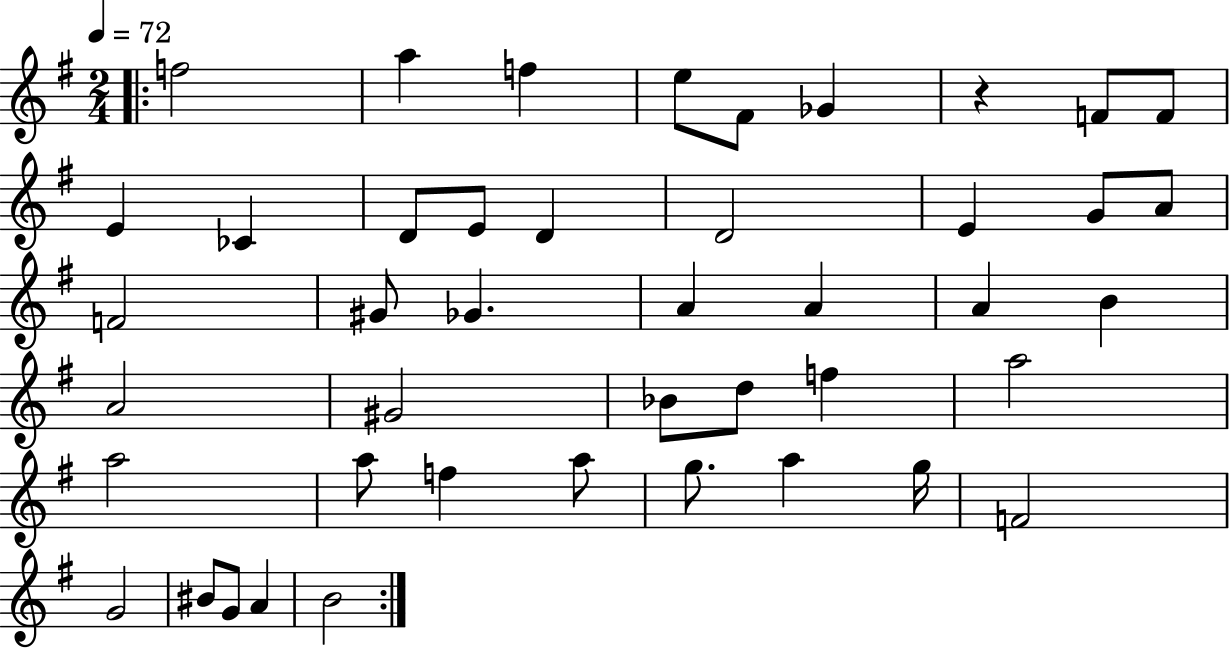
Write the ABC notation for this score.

X:1
T:
M:2/4
L:1/8
Q:1/4=72
K:G
|: =f4 | a2 =f2 | e F _G2 | z2 =F =F |
E2 _C2 | D E D2 | D4 | E2 G A |
=F4 | ^G _G3 | A2 A2 | A2 B2 |
A4 | ^G4 | _B d =f2 | a4 |
a4 | a =f2 a | g3/2 a2 g/2 | =F4 |
G4 | ^B G A2 | B4 :|